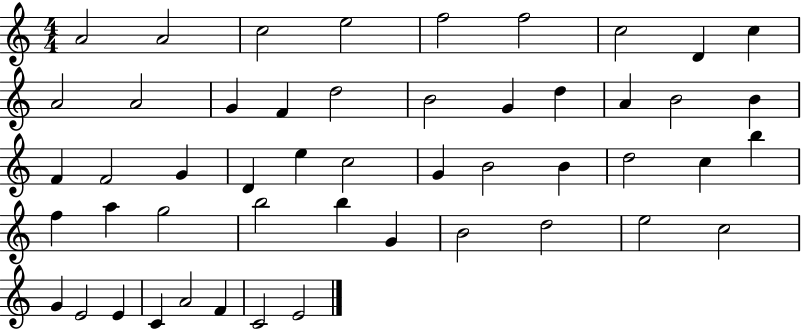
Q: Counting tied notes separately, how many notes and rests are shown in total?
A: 50